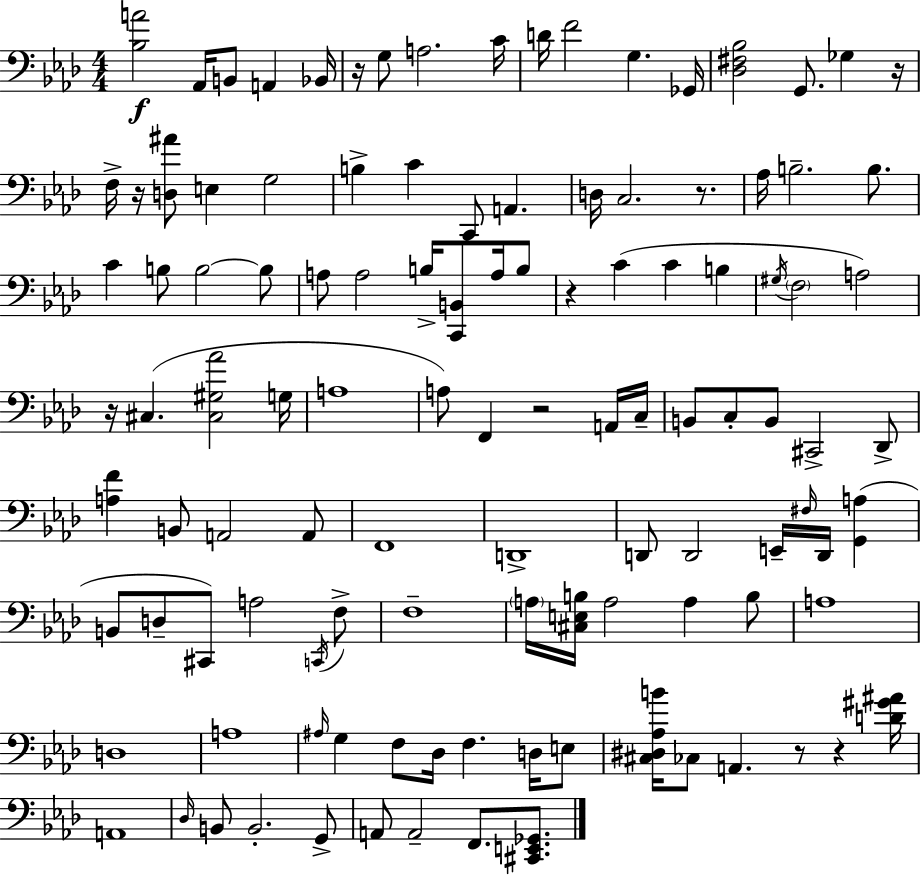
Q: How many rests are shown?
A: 9